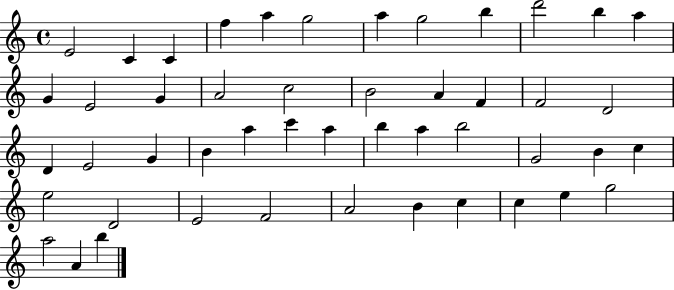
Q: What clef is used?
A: treble